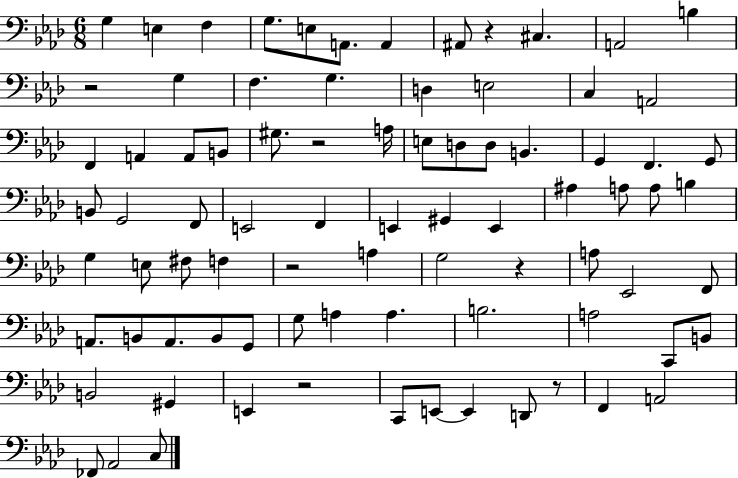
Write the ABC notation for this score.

X:1
T:
M:6/8
L:1/8
K:Ab clef=bass
G,2 =E,2 F,2 | G,3/2 =E, =A,,3/2 =A,,2 | ^A,, z2 ^C,3 | =A,,4 =B,2 |
z4 G,2 | F,3 G,3 | =D,2 =E,4 | C,2 =A,,4 |
F,,2 =A,,2 =A,, =B,, | ^G,3/2 z4 =A,/2 | =E, =D, =D, =B,,3 | G,,2 F,,3 G,, |
=B,, G,,4 F,, | =E,,4 F,,2 | =E,,2 ^G,,2 =E,,2 | ^A,2 =A, =A, =B,2 |
G,2 =E, ^F, =F,2 | z4 =A,2 | G,4 z2 | =A, E,,4 F,, |
=A,,3/2 =B,, =A,,3/2 =B,, G,, | G, =A,2 =A,3 | =B,6 | =A,4 C,, =B,, |
=B,,4 ^G,,2 | =E,,2 z4 | C,, =E,,- =E,,2 =D,, z | F,,2 =A,,4 |
_F,, A,,4 C, |]